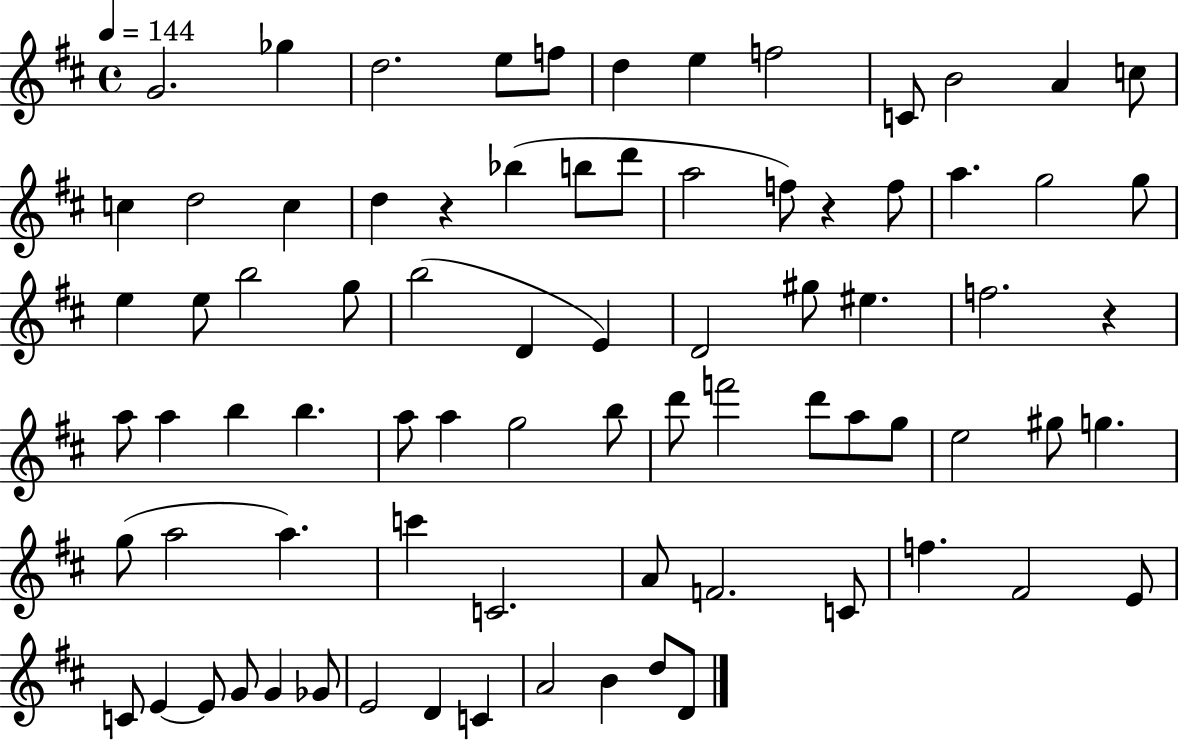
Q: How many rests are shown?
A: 3